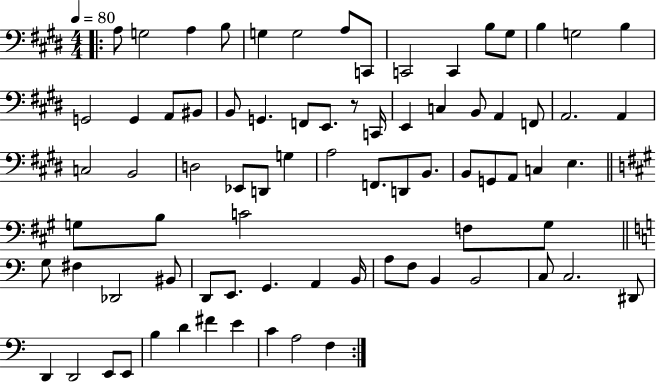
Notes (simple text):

A3/e G3/h A3/q B3/e G3/q G3/h A3/e C2/e C2/h C2/q B3/e G#3/e B3/q G3/h B3/q G2/h G2/q A2/e B#2/e B2/e G2/q. F2/e E2/e. R/e C2/s E2/q C3/q B2/e A2/q F2/e A2/h. A2/q C3/h B2/h D3/h Eb2/e D2/e G3/q A3/h F2/e. D2/e B2/e. B2/e G2/e A2/e C3/q E3/q. G3/e B3/e C4/h F3/e G3/e G3/e F#3/q Db2/h B#2/e D2/e E2/e. G2/q. A2/q B2/s A3/e F3/e B2/q B2/h C3/e C3/h. D#2/e D2/q D2/h E2/e E2/e B3/q D4/q F#4/q E4/q C4/q A3/h F3/q